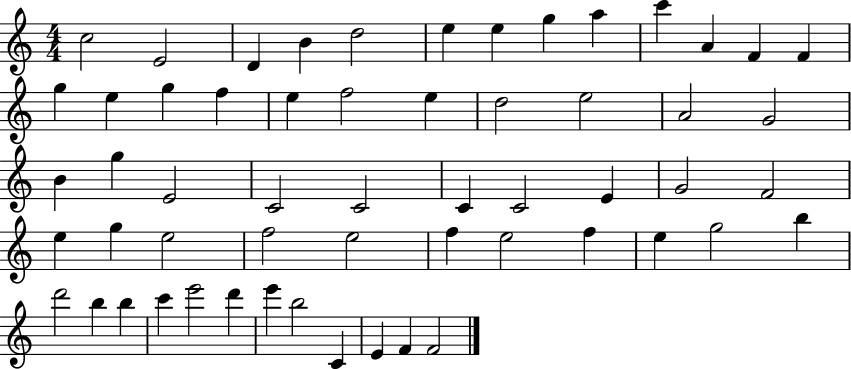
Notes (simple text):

C5/h E4/h D4/q B4/q D5/h E5/q E5/q G5/q A5/q C6/q A4/q F4/q F4/q G5/q E5/q G5/q F5/q E5/q F5/h E5/q D5/h E5/h A4/h G4/h B4/q G5/q E4/h C4/h C4/h C4/q C4/h E4/q G4/h F4/h E5/q G5/q E5/h F5/h E5/h F5/q E5/h F5/q E5/q G5/h B5/q D6/h B5/q B5/q C6/q E6/h D6/q E6/q B5/h C4/q E4/q F4/q F4/h